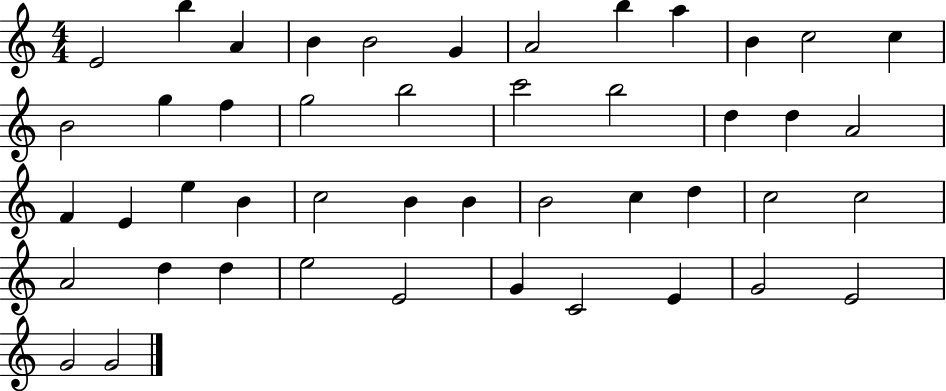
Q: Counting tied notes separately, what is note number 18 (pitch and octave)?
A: C6